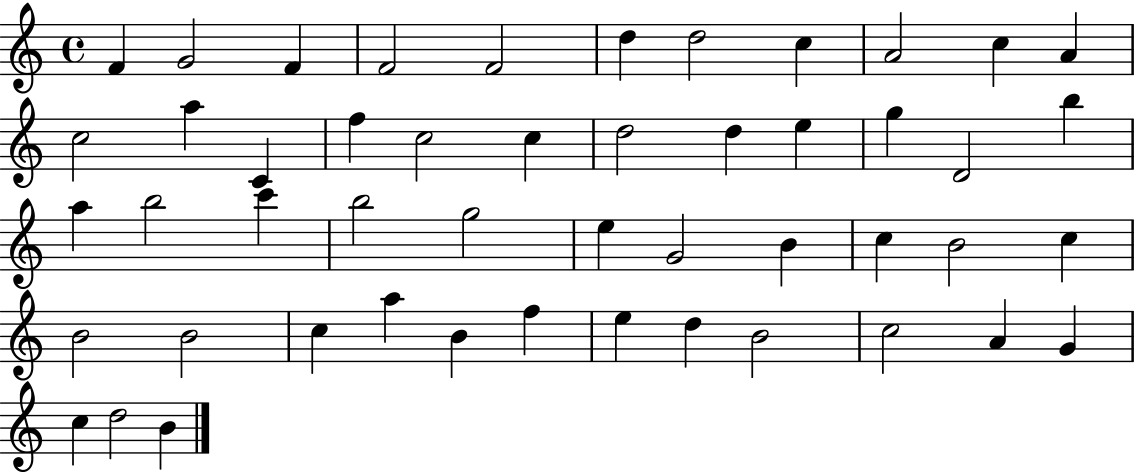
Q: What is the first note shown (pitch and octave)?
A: F4